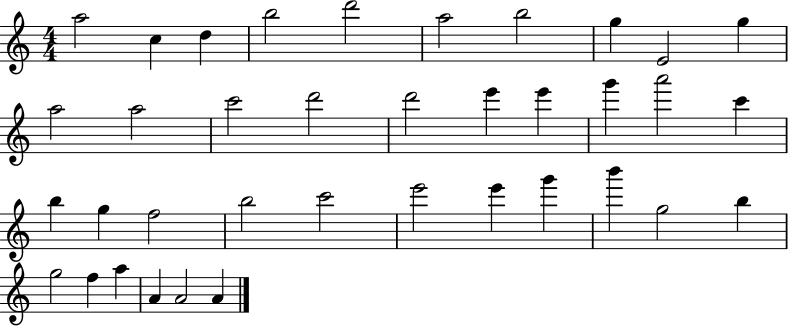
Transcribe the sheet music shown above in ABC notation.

X:1
T:
M:4/4
L:1/8
K:C
a4 c2 d2 | b4 d'4 | a4 b4 | g2 E4 g2 |
a4 a4 | c'4 d'4 | d'4 e'2 e'2 | g'2 a'4 c'2 |
b2 g2 f4 | b4 c'4 | e'4 e'2 g'2 | b'2 g4 b2 |
g4 f2 a2 | A2 A4 A2 |]